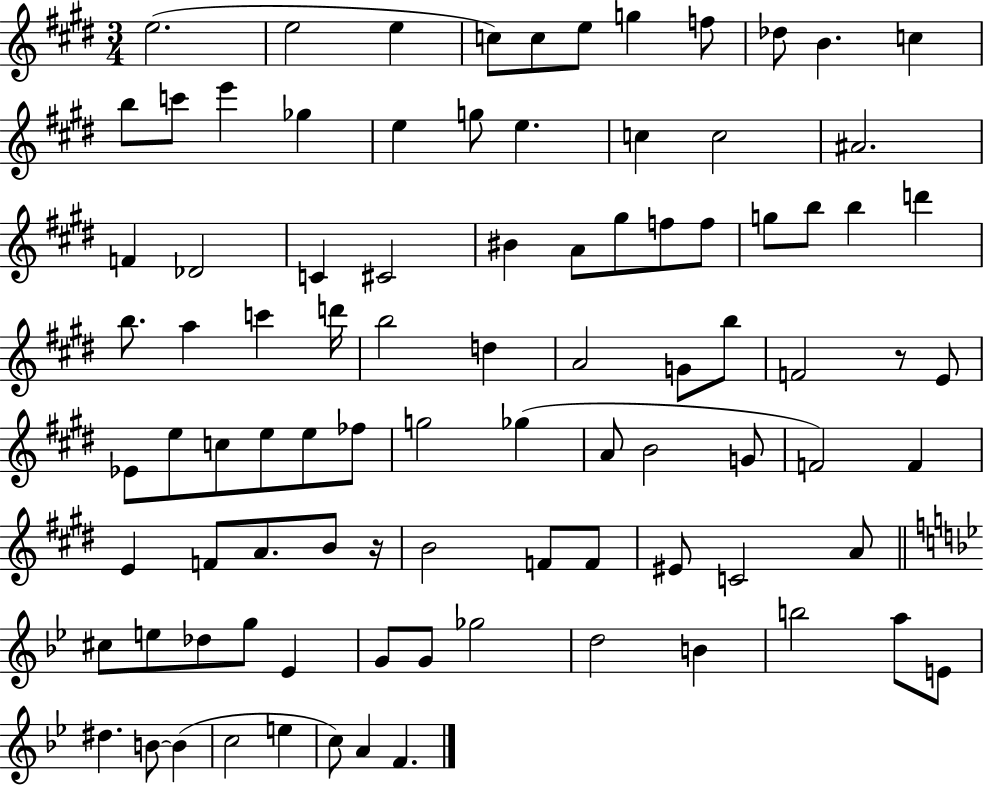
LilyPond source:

{
  \clef treble
  \numericTimeSignature
  \time 3/4
  \key e \major
  e''2.( | e''2 e''4 | c''8) c''8 e''8 g''4 f''8 | des''8 b'4. c''4 | \break b''8 c'''8 e'''4 ges''4 | e''4 g''8 e''4. | c''4 c''2 | ais'2. | \break f'4 des'2 | c'4 cis'2 | bis'4 a'8 gis''8 f''8 f''8 | g''8 b''8 b''4 d'''4 | \break b''8. a''4 c'''4 d'''16 | b''2 d''4 | a'2 g'8 b''8 | f'2 r8 e'8 | \break ees'8 e''8 c''8 e''8 e''8 fes''8 | g''2 ges''4( | a'8 b'2 g'8 | f'2) f'4 | \break e'4 f'8 a'8. b'8 r16 | b'2 f'8 f'8 | eis'8 c'2 a'8 | \bar "||" \break \key g \minor cis''8 e''8 des''8 g''8 ees'4 | g'8 g'8 ges''2 | d''2 b'4 | b''2 a''8 e'8 | \break dis''4. b'8~ b'4( | c''2 e''4 | c''8) a'4 f'4. | \bar "|."
}